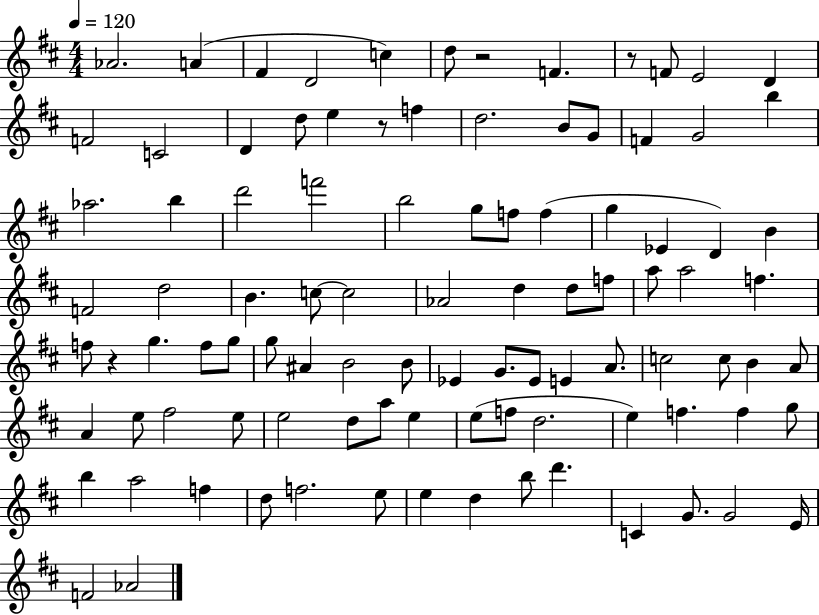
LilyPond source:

{
  \clef treble
  \numericTimeSignature
  \time 4/4
  \key d \major
  \tempo 4 = 120
  aes'2. a'4( | fis'4 d'2 c''4) | d''8 r2 f'4. | r8 f'8 e'2 d'4 | \break f'2 c'2 | d'4 d''8 e''4 r8 f''4 | d''2. b'8 g'8 | f'4 g'2 b''4 | \break aes''2. b''4 | d'''2 f'''2 | b''2 g''8 f''8 f''4( | g''4 ees'4 d'4) b'4 | \break f'2 d''2 | b'4. c''8~ c''2 | aes'2 d''4 d''8 f''8 | a''8 a''2 f''4. | \break f''8 r4 g''4. f''8 g''8 | g''8 ais'4 b'2 b'8 | ees'4 g'8. ees'8 e'4 a'8. | c''2 c''8 b'4 a'8 | \break a'4 e''8 fis''2 e''8 | e''2 d''8 a''8 e''4 | e''8( f''8 d''2. | e''4) f''4. f''4 g''8 | \break b''4 a''2 f''4 | d''8 f''2. e''8 | e''4 d''4 b''8 d'''4. | c'4 g'8. g'2 e'16 | \break f'2 aes'2 | \bar "|."
}